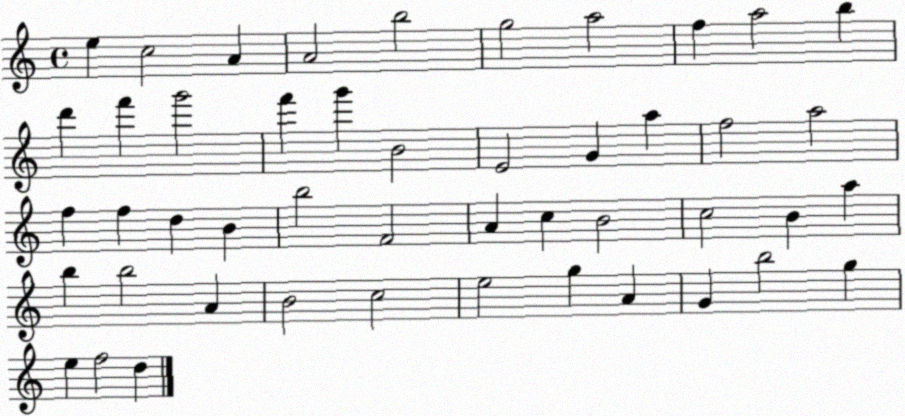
X:1
T:
M:C
L:1/8
K:C
e2 c4 A2 | A4 b4 | g4 a4 | f2 a4 b2 |
d'2 f'2 g'4 | f'2 g'2 B4 | E4 G2 a2 | f4 a4 |
f2 f2 d2 B2 | b4 F4 | A2 c2 B4 | c4 B2 a2 |
b2 b4 A2 | B4 c4 | e4 g2 A2 | G2 b4 g2 |
e2 f4 d2 |]